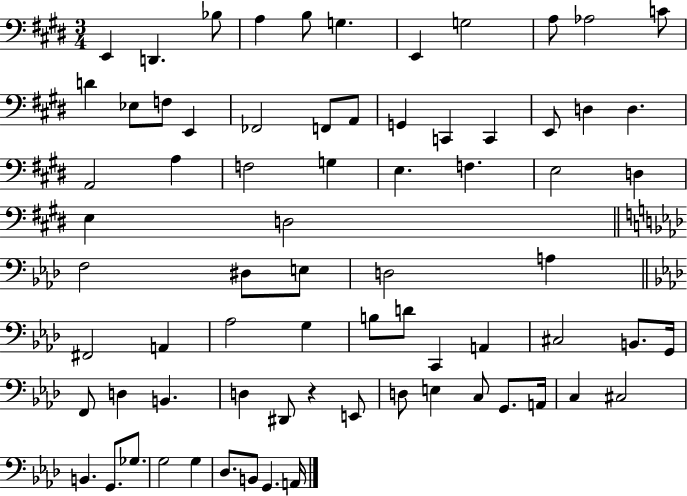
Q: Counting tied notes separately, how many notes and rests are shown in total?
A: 73